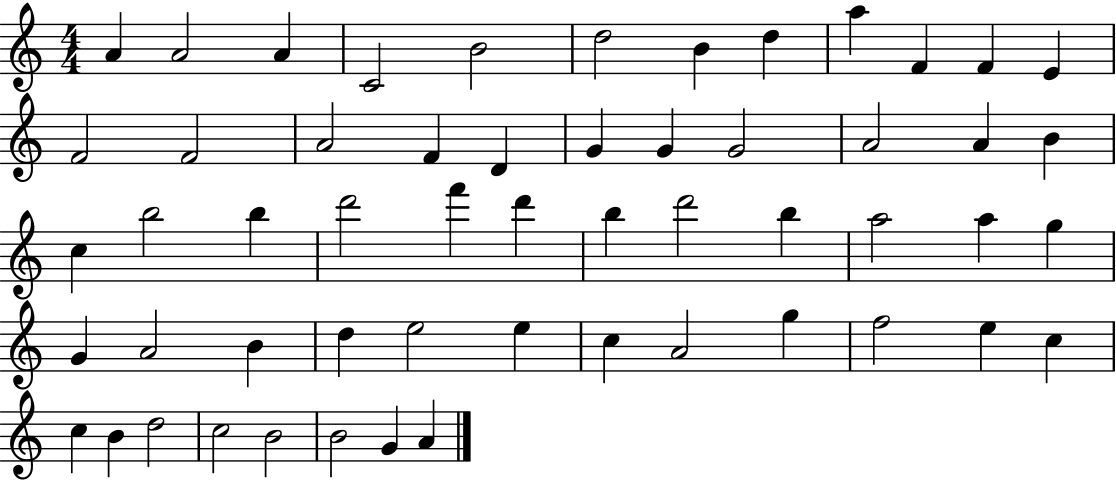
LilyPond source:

{
  \clef treble
  \numericTimeSignature
  \time 4/4
  \key c \major
  a'4 a'2 a'4 | c'2 b'2 | d''2 b'4 d''4 | a''4 f'4 f'4 e'4 | \break f'2 f'2 | a'2 f'4 d'4 | g'4 g'4 g'2 | a'2 a'4 b'4 | \break c''4 b''2 b''4 | d'''2 f'''4 d'''4 | b''4 d'''2 b''4 | a''2 a''4 g''4 | \break g'4 a'2 b'4 | d''4 e''2 e''4 | c''4 a'2 g''4 | f''2 e''4 c''4 | \break c''4 b'4 d''2 | c''2 b'2 | b'2 g'4 a'4 | \bar "|."
}